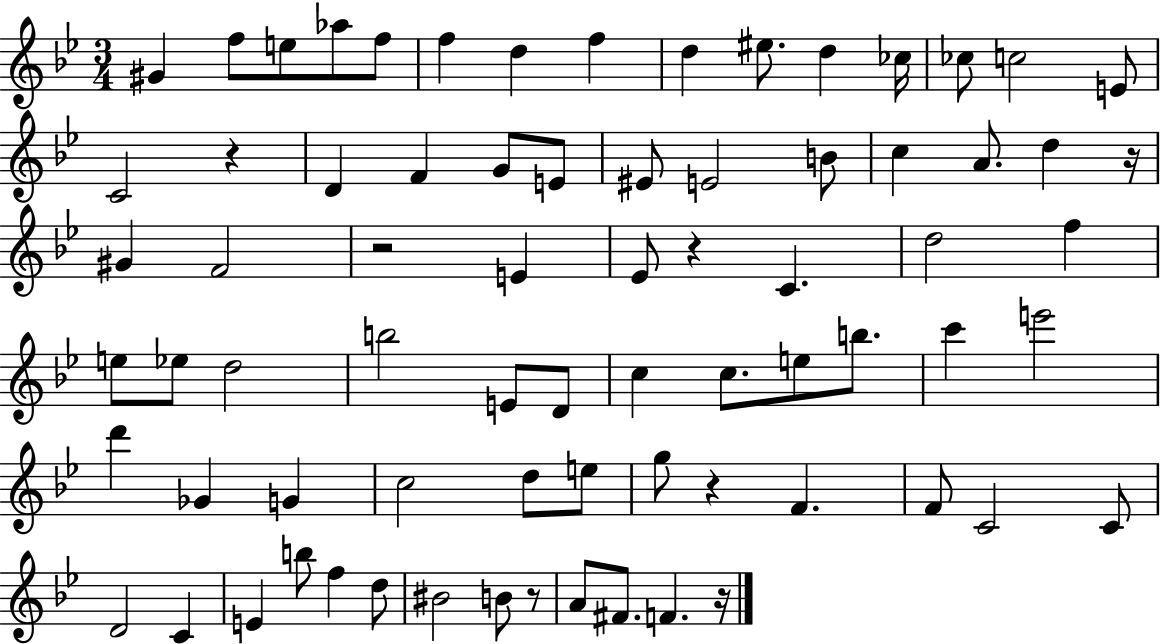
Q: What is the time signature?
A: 3/4